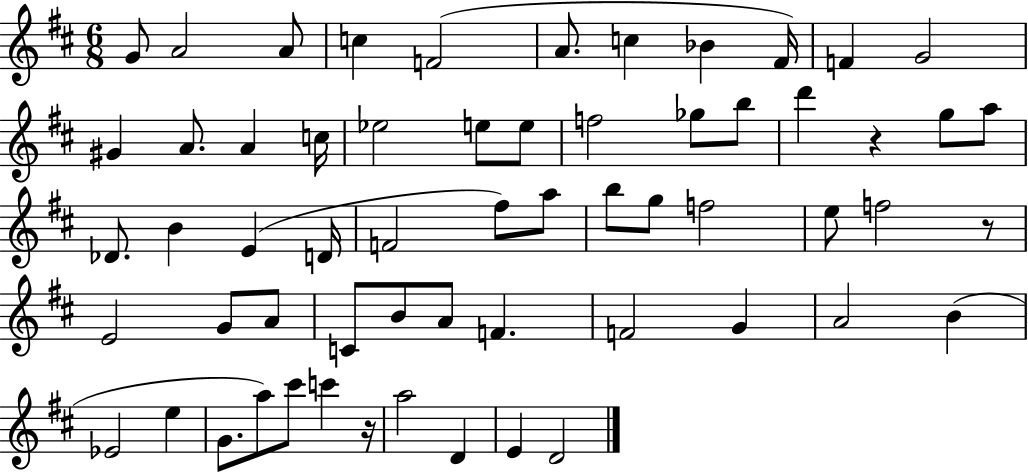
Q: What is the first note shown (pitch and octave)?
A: G4